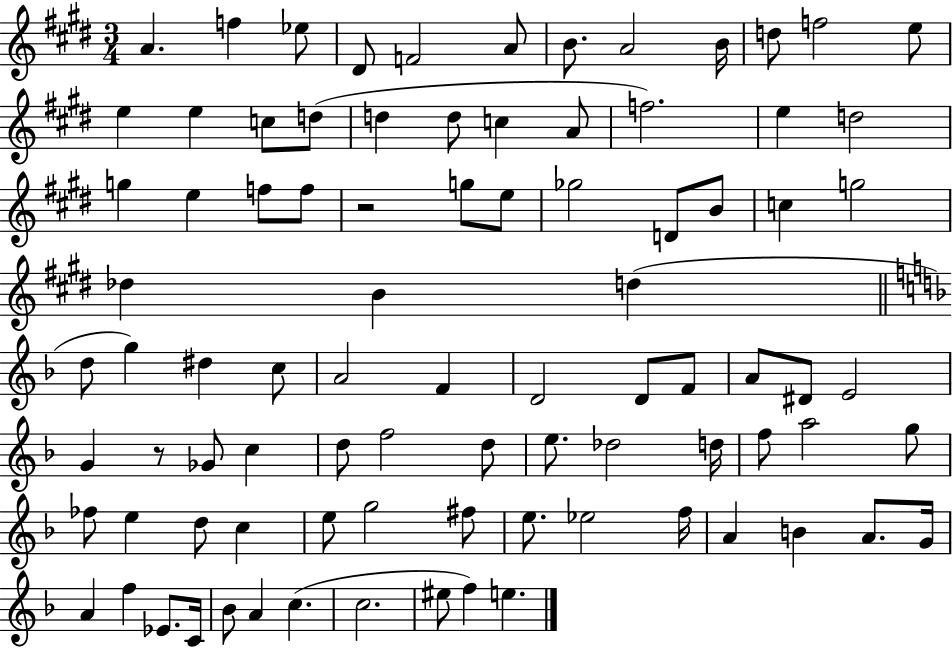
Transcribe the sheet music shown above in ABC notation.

X:1
T:
M:3/4
L:1/8
K:E
A3 =f2 _e | D =F4 A | B3/2 A4 B/2 | =d =f4 e |
e2 e2 =c (=d | =d2 =d =c2 A | =f6) | e2 =d4 |
=g2 e2 =f =f | z4 =g e | _g4 =D B | =c2 =g4 |
_d2 B2 (=d2 ||
K:F
d g2) ^d2 c | A4 F2 | D4 D F | A ^D E4 |
G2 z _G c2 | d f4 d | e3/2 _d4 =d/2 | f a4 g |
_f e2 d c2 | e g4 ^f | e3/2 _e4 f/2 | A2 =B2 A3/2 G/2 |
A2 f2 _E3/2 C/2 | B A2 (c3 | c6 | ^e f2) =e3 |]